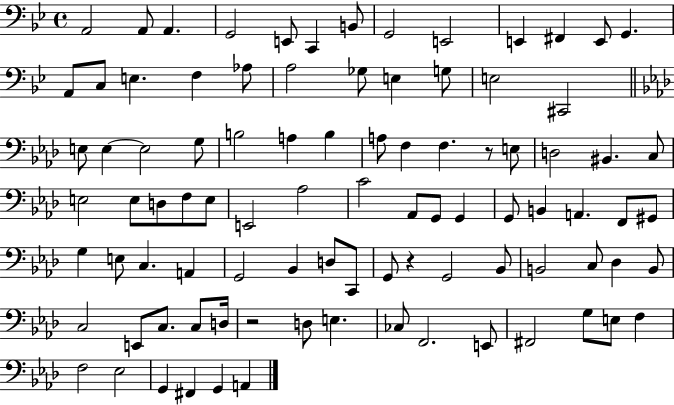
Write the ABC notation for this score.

X:1
T:
M:C
L:1/8
K:Bb clef=bass
A,,4 A,, A,,3 | G,,4 =E,, C,,2 =B,, | G,,4 =E,,4 | =E,,2 ^F,,2 =E,, G,,3 |
A,, C, =E,3 F,2 _A, | A,4 _G, =E,2 =G, | =E,4 ^C,,4 ||
K:Fm clef=bass
=E, =E,2- =E,4 G, | =B,4 =A,2 =B,2 | =A, F,2 F,3 z =E, | =D,4 ^B,,3 C, |
=E,4 =E, =D, F, =E, | =E,,4 A,4 | C4 A,, G,, G,,2 | G,, =B,,2 =A,,3 F,, ^G,, |
G,2 =E, C,3 =A,,2 | G,,4 B,,2 =D, C,, | G,, z2 G,,4 B,, | =B,,4 C, D,2 =B,, |
C,4 =E,, C,3/2 C, =D,/2 | z4 =D, =E,3 | _C, F,,6 =E,, | ^F,,4 G, =E, =F,2 |
F,4 E,4 | G,,2 ^F,,2 G,,2 =A,,2 |]